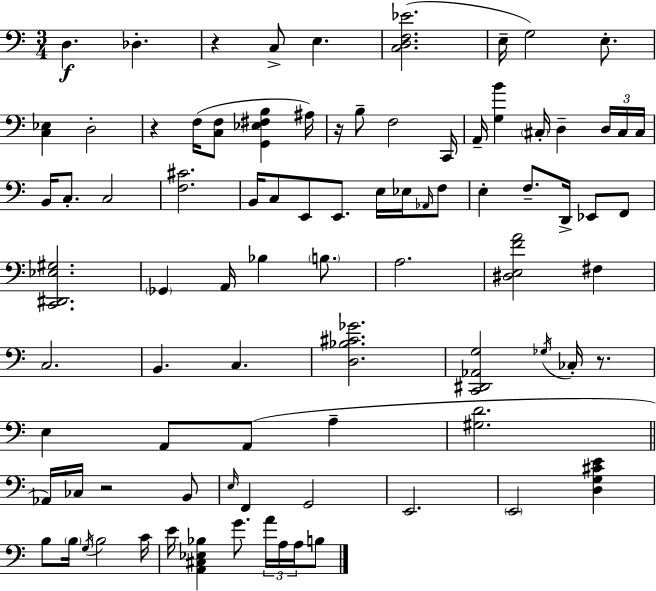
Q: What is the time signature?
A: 3/4